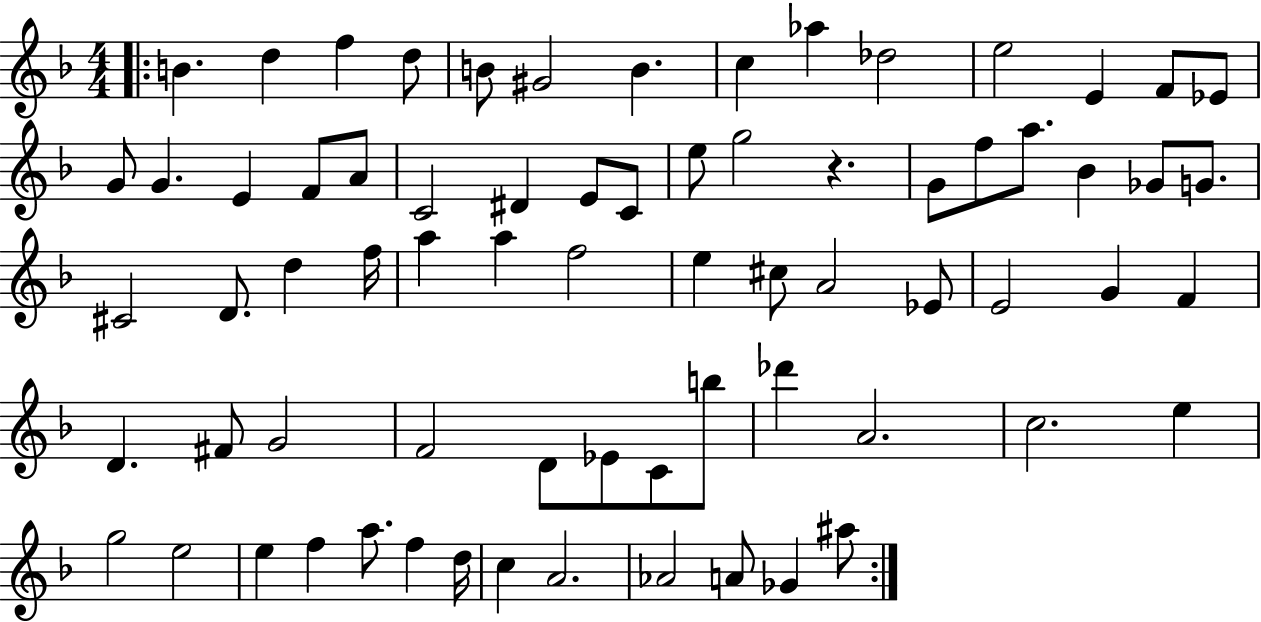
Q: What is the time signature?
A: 4/4